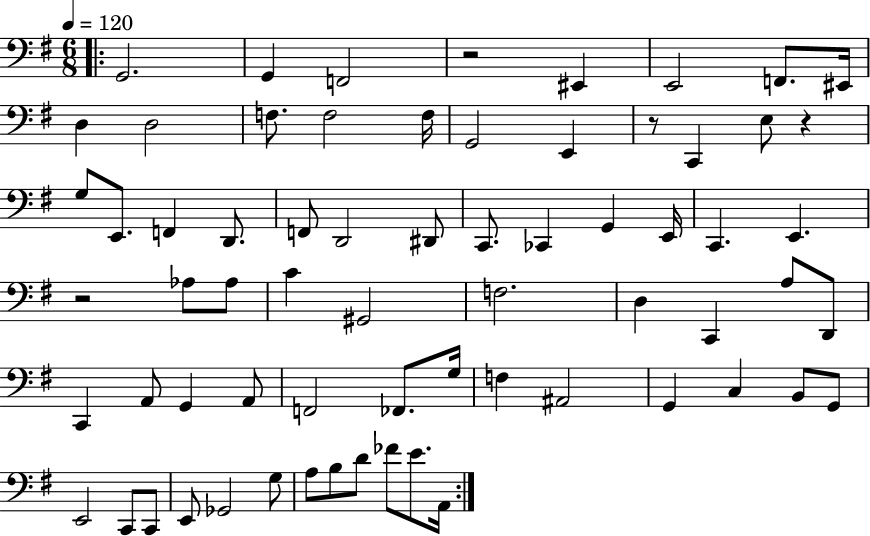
X:1
T:
M:6/8
L:1/8
Q:1/4=120
K:G clef=bass
|: G,,6 | G,,2 =F,,4 | z4 ^E,,2 | E,,4 =F,,3/2 ^E,,/2 |
D,2 D,4 | =F,3/2 =F,4 =F,/2 | G,,4 E,,2 | z C,,2 E, z2 |
G, E,,3/2 =F,,2 D,,3/2 | =F,, D,,4 ^D,, | C,,3/2 _C,,2 G,,2 E,,/2 | C,,3 E,,3 |
z4 _A, _A, | C2 ^G,,4 | =F,6 | D,2 C,,2 A, D,, |
C,,2 A,, G,,2 A,, | =F,,4 _F,,3/2 G,/2 | =F,2 ^A,,4 | G,,2 C,2 B,, G,, |
E,,4 C,, C,, | E,, _G,,4 =G, | A, B, D _F E3/2 A,,/2 :|